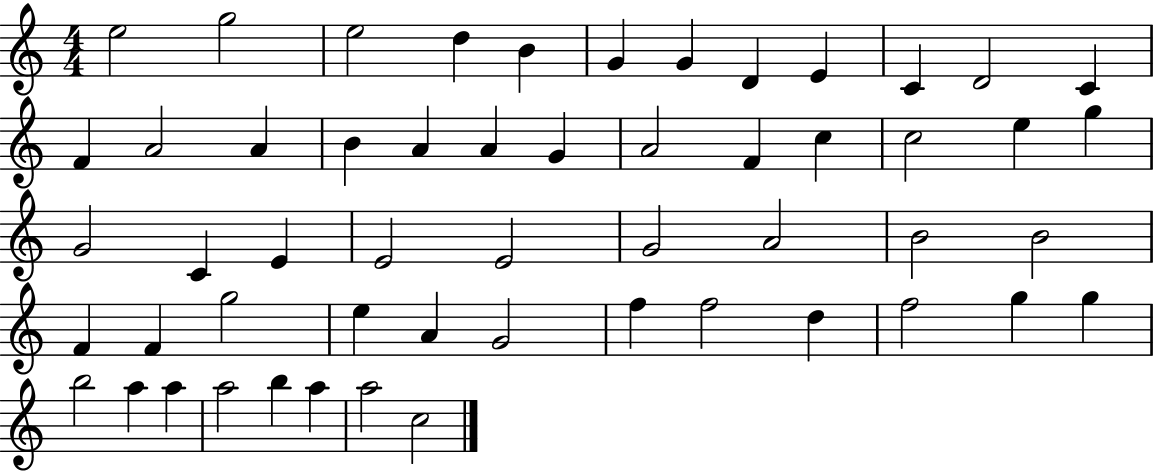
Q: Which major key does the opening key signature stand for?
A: C major